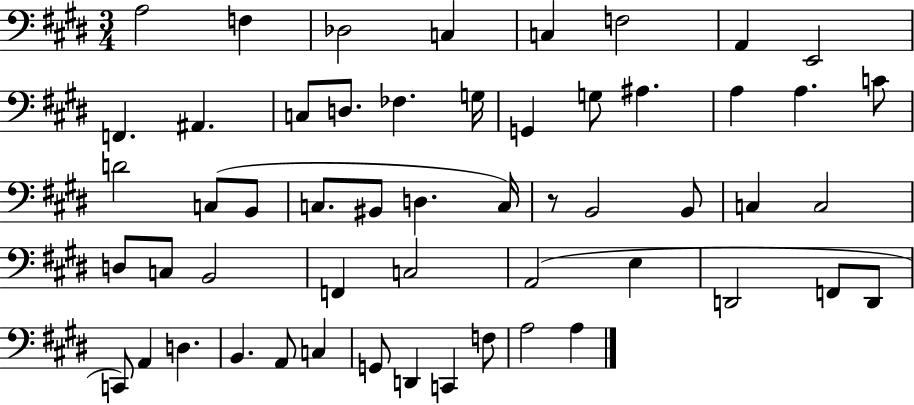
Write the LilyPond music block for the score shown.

{
  \clef bass
  \numericTimeSignature
  \time 3/4
  \key e \major
  a2 f4 | des2 c4 | c4 f2 | a,4 e,2 | \break f,4. ais,4. | c8 d8. fes4. g16 | g,4 g8 ais4. | a4 a4. c'8 | \break d'2 c8( b,8 | c8. bis,8 d4. c16) | r8 b,2 b,8 | c4 c2 | \break d8 c8 b,2 | f,4 c2 | a,2( e4 | d,2 f,8 d,8 | \break c,8) a,4 d4. | b,4. a,8 c4 | g,8 d,4 c,4 f8 | a2 a4 | \break \bar "|."
}